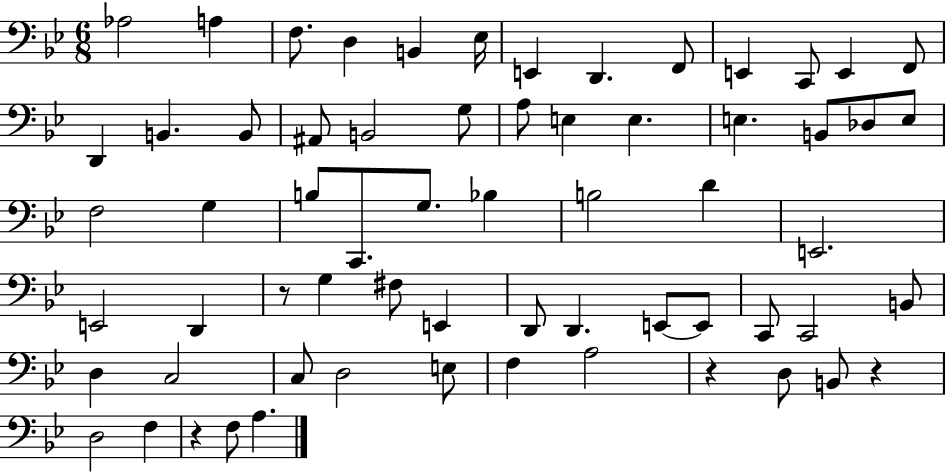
{
  \clef bass
  \numericTimeSignature
  \time 6/8
  \key bes \major
  aes2 a4 | f8. d4 b,4 ees16 | e,4 d,4. f,8 | e,4 c,8 e,4 f,8 | \break d,4 b,4. b,8 | ais,8 b,2 g8 | a8 e4 e4. | e4. b,8 des8 e8 | \break f2 g4 | b8 c,8. g8. bes4 | b2 d'4 | e,2. | \break e,2 d,4 | r8 g4 fis8 e,4 | d,8 d,4. e,8~ e,8 | c,8 c,2 b,8 | \break d4 c2 | c8 d2 e8 | f4 a2 | r4 d8 b,8 r4 | \break d2 f4 | r4 f8 a4. | \bar "|."
}